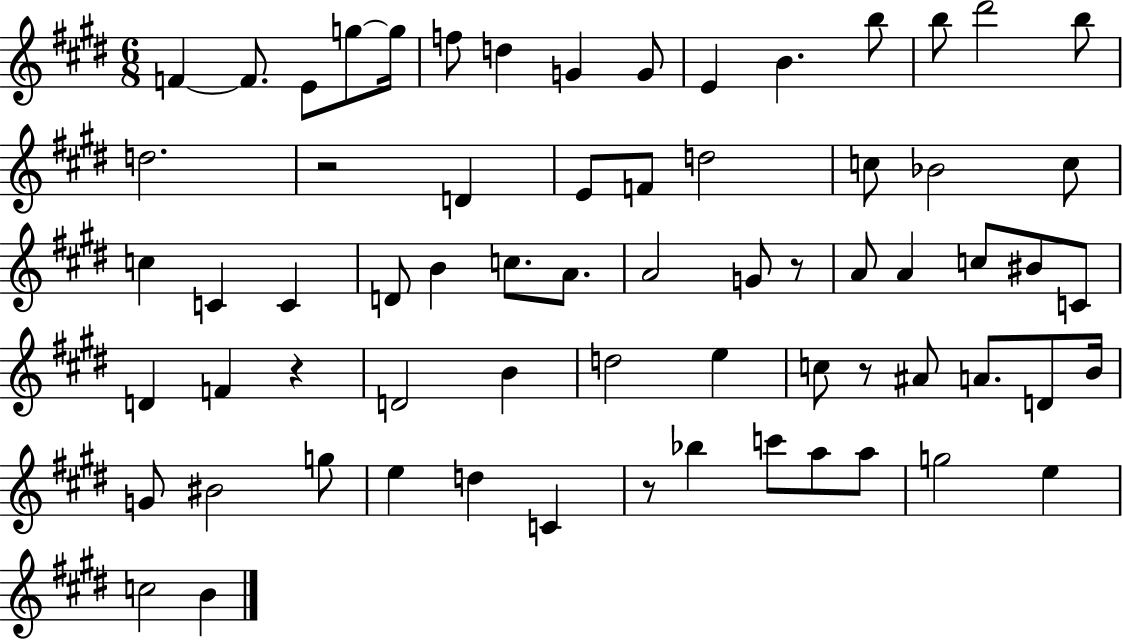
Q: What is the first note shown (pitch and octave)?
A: F4